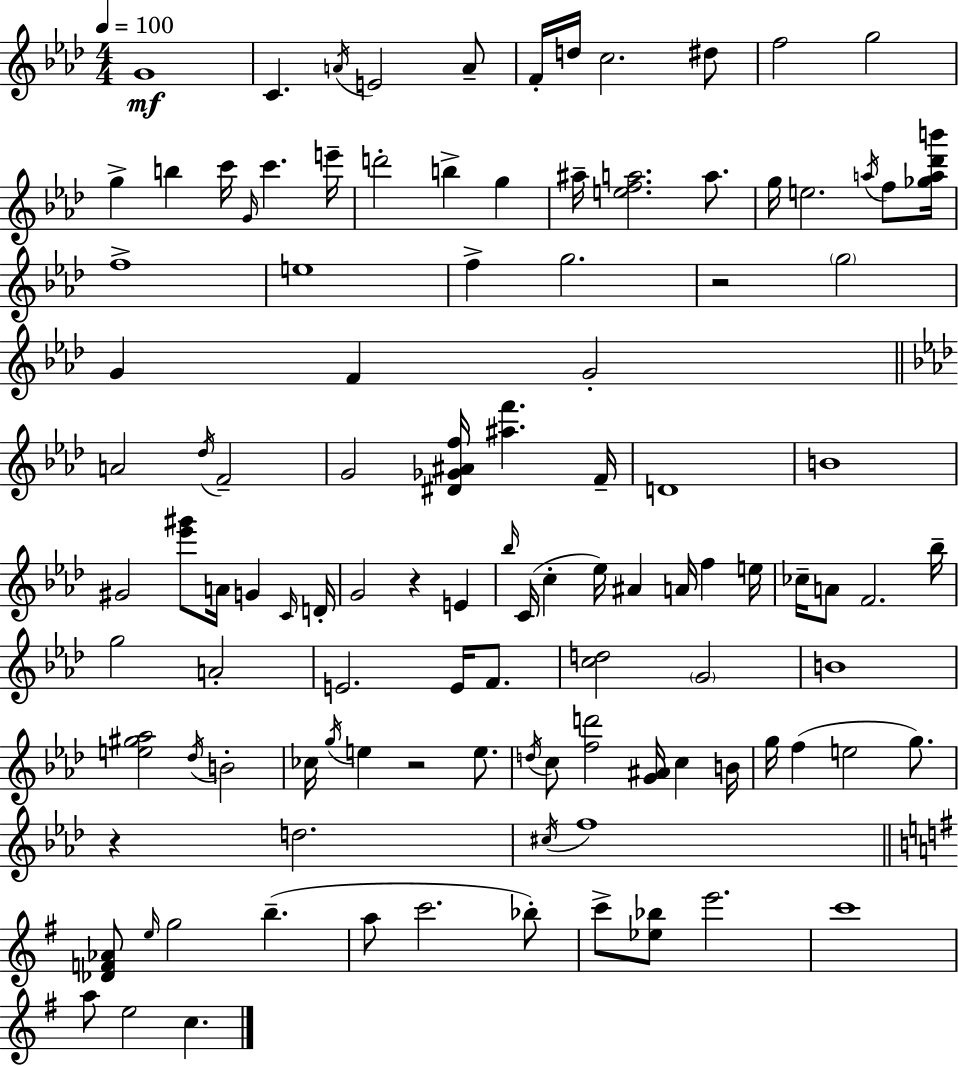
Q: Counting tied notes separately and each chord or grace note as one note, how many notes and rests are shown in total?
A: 111